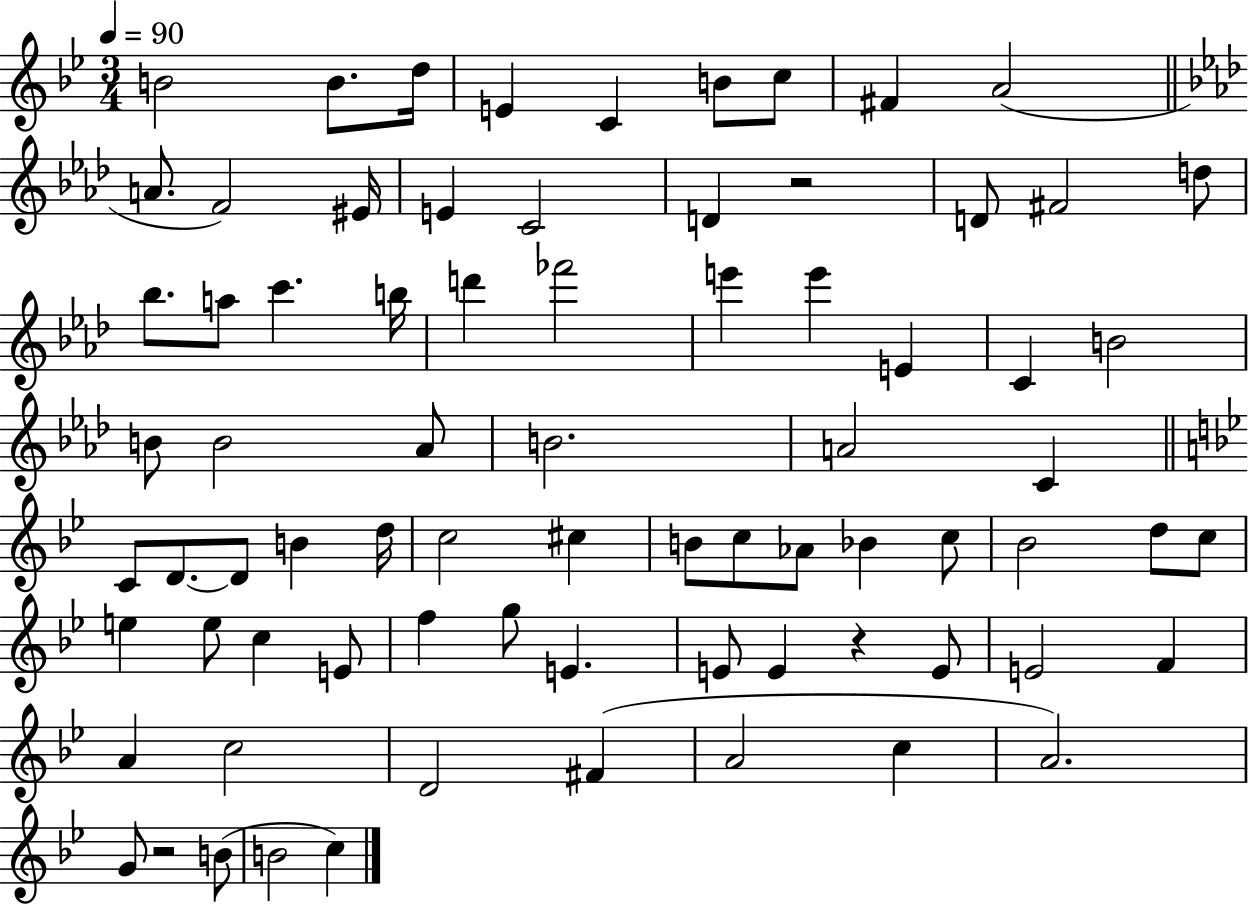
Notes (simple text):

B4/h B4/e. D5/s E4/q C4/q B4/e C5/e F#4/q A4/h A4/e. F4/h E#4/s E4/q C4/h D4/q R/h D4/e F#4/h D5/e Bb5/e. A5/e C6/q. B5/s D6/q Fb6/h E6/q E6/q E4/q C4/q B4/h B4/e B4/h Ab4/e B4/h. A4/h C4/q C4/e D4/e. D4/e B4/q D5/s C5/h C#5/q B4/e C5/e Ab4/e Bb4/q C5/e Bb4/h D5/e C5/e E5/q E5/e C5/q E4/e F5/q G5/e E4/q. E4/e E4/q R/q E4/e E4/h F4/q A4/q C5/h D4/h F#4/q A4/h C5/q A4/h. G4/e R/h B4/e B4/h C5/q